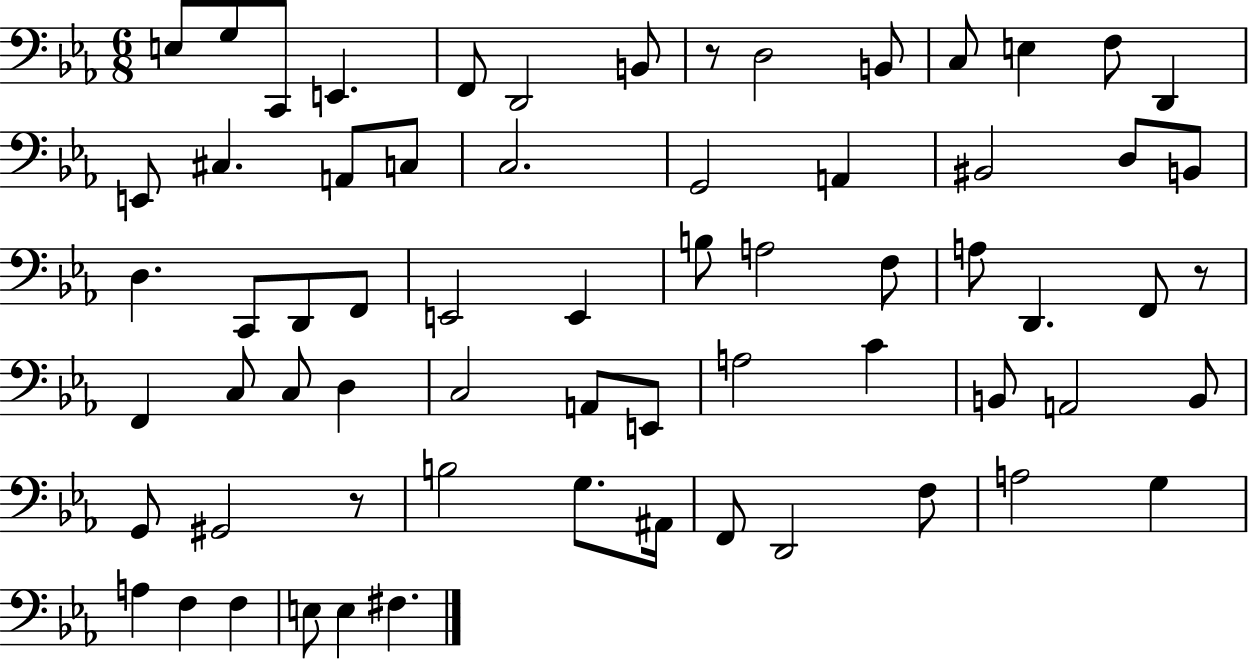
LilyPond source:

{
  \clef bass
  \numericTimeSignature
  \time 6/8
  \key ees \major
  e8 g8 c,8 e,4. | f,8 d,2 b,8 | r8 d2 b,8 | c8 e4 f8 d,4 | \break e,8 cis4. a,8 c8 | c2. | g,2 a,4 | bis,2 d8 b,8 | \break d4. c,8 d,8 f,8 | e,2 e,4 | b8 a2 f8 | a8 d,4. f,8 r8 | \break f,4 c8 c8 d4 | c2 a,8 e,8 | a2 c'4 | b,8 a,2 b,8 | \break g,8 gis,2 r8 | b2 g8. ais,16 | f,8 d,2 f8 | a2 g4 | \break a4 f4 f4 | e8 e4 fis4. | \bar "|."
}